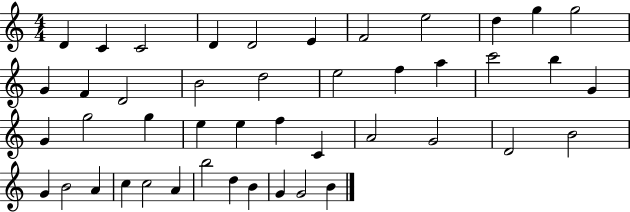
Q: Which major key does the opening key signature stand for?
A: C major